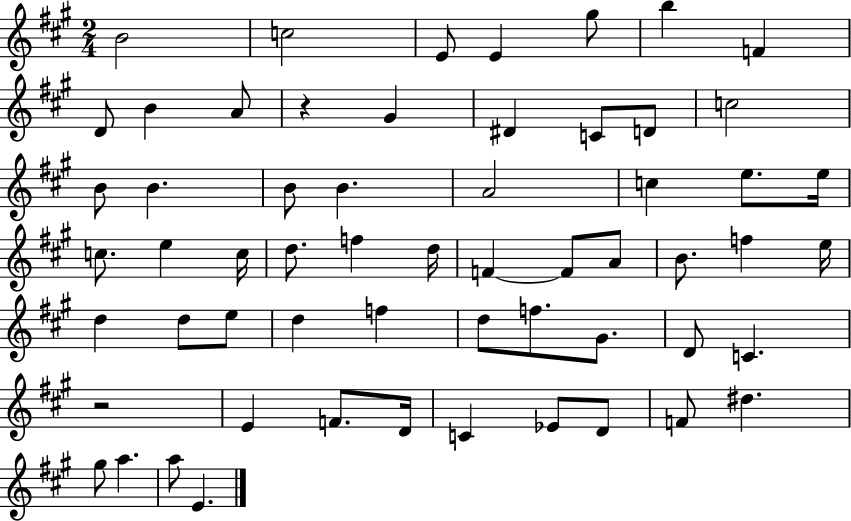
X:1
T:
M:2/4
L:1/8
K:A
B4 | =c4 | E E2 g | b2 =F2 |
D B2 A | z2 G2 | ^D2 =C =D | =c4 |
B B3 | B B3 | A4 | =c2 e3/2 e/2 |
=c3/2 e2 =c/2 | d3/2 =f2 d/2 | =F2- =F A | B3/2 =f2 e/2 |
d2 d e | d2 =f2 | d =f3/2 G3/2 | D =C3 |
z4 | E2 =F3/2 D/2 | =C2 _E D | =F ^d3 |
g a3 | a E3 |]